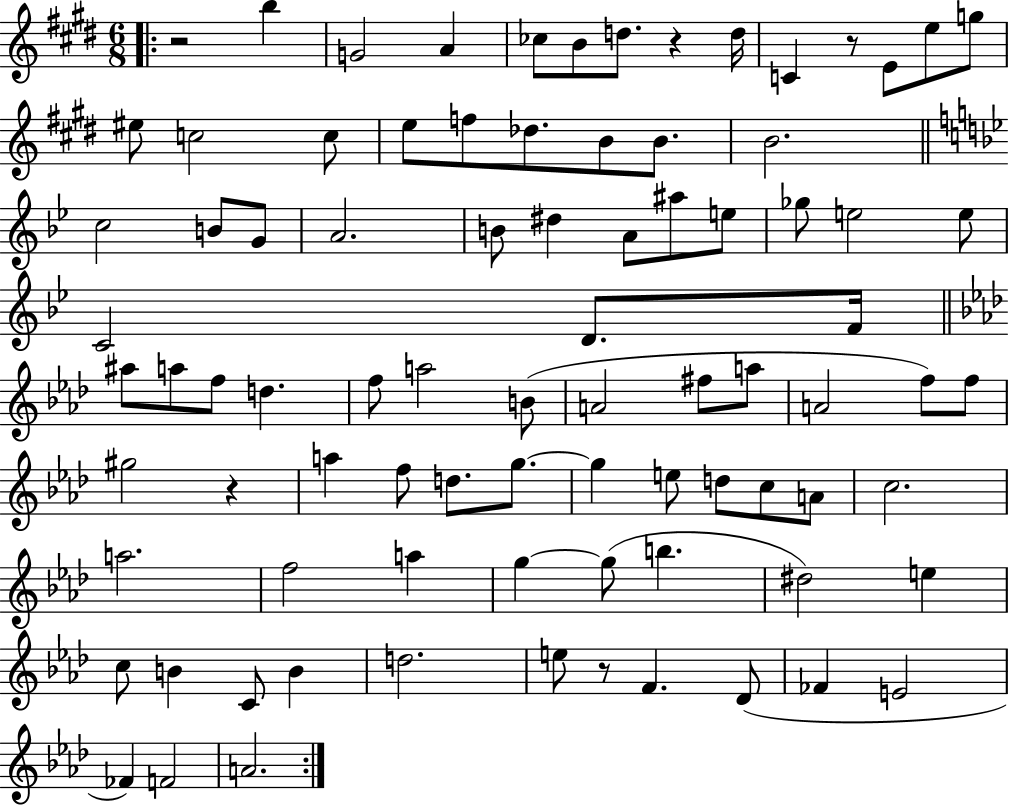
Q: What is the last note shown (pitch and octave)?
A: A4